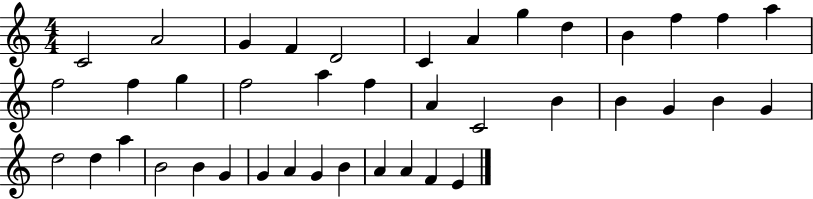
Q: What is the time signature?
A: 4/4